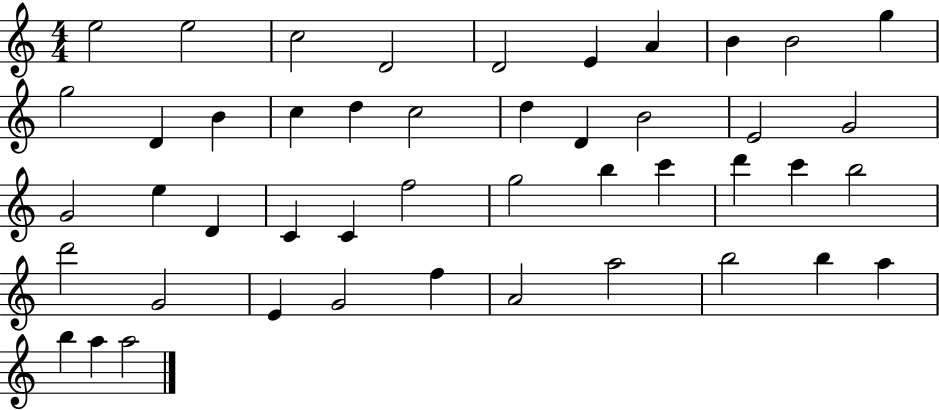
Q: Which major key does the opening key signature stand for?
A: C major